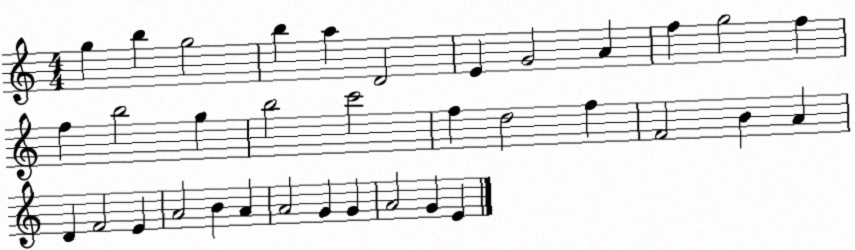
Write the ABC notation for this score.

X:1
T:
M:4/4
L:1/8
K:C
g2 b2 g4 | b2 a2 D4 | E2 G4 A2 | f2 g4 f2 |
f2 b4 g2 | b4 c'4 | f2 d4 f2 | F4 B2 A2 |
D2 F4 E2 | A4 B2 A2 | A4 G2 G2 | A4 G2 E2 |]